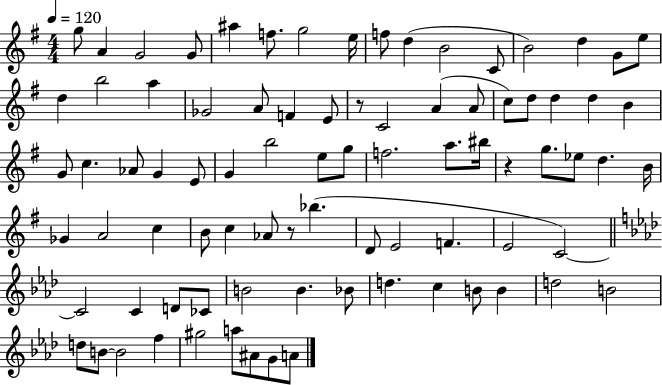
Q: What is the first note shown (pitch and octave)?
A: G5